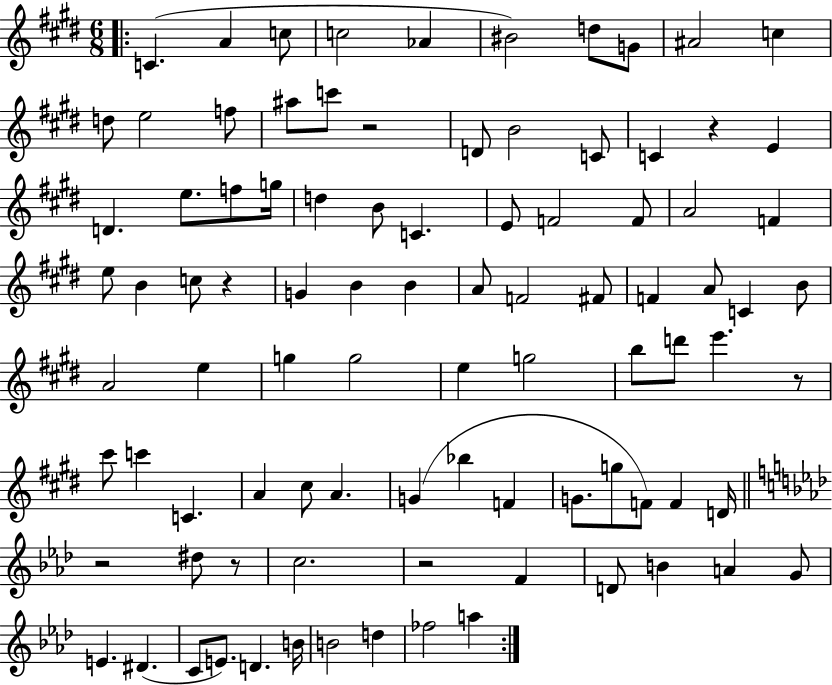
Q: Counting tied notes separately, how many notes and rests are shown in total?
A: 92